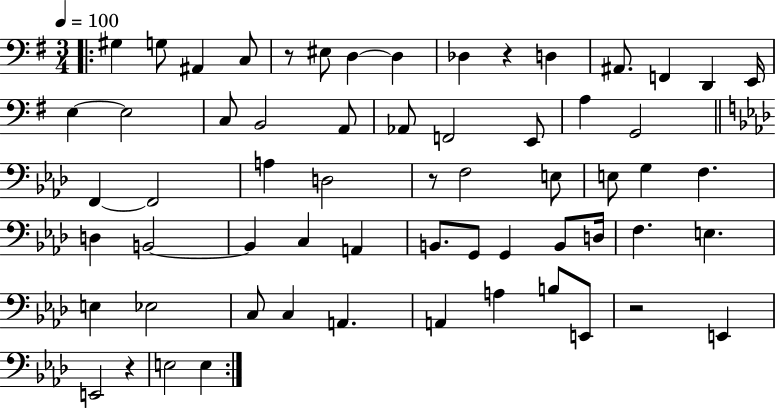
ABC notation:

X:1
T:
M:3/4
L:1/8
Q:1/4=100
K:G clef=bass
|: ^G,2 =G, ^A,,2 C, | z ^E, D,2- D,2 | _D,2 z2 =D,2 | ^A,,3/2 =F,,2 D,,2 E,,/2 |
E,2- E,4 | C, B,,4 A,, | _A,, =F,,4 E,, | A,2 G,,4 ||
K:Ab clef=bass
F,,2- F,,4 | =A,2 =D,4 | z F,4 =E, | =E, G,2 F,3 |
=D,2 =B,,4- | =B,,2 C,2 =A,,2 | =B,,3/2 G,, G,,2 =B,, =D,/2 | F,3 =E,3 |
=E,2 _E,4 | C, C,2 =A,,3 | =A,,2 =A,2 =B, =E,, | z4 =E,,2 |
=E,,4 z2 | =E,4 =E,2 :|